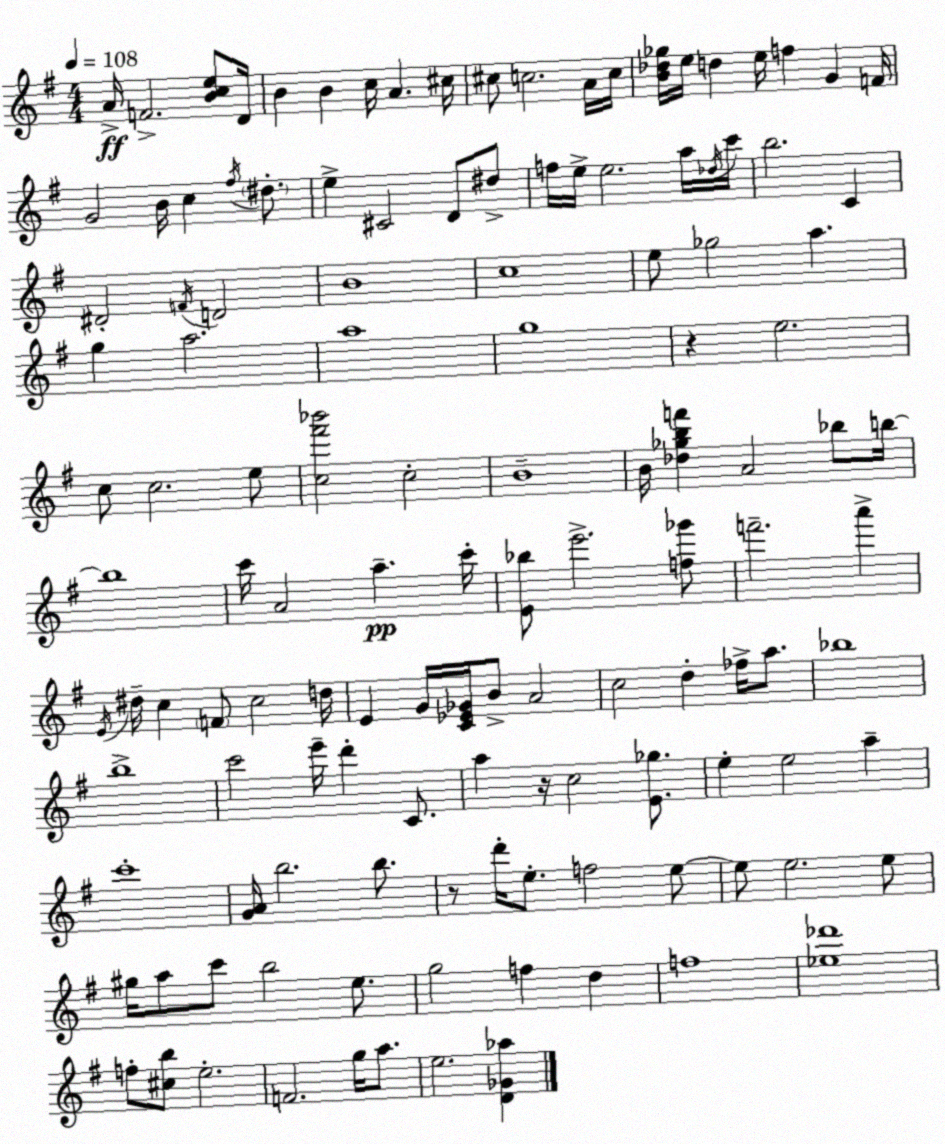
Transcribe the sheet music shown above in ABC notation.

X:1
T:
M:4/4
L:1/8
Q:1/4=108
K:G
!ff!!accent!A/2 !accent!=F6 [Bce] D/2 | B2 B2 c/2 A3 ^c/2 | ^c =c6 A/2 =c/2 | [B_d_g]/2 e/2 =d2 e/2 =f2 =G2 =F/2 |
G4 B/2 c2 {/f/2} .^d3/2 | !accent!e2 ^C4 D !accent!^d | =f/2 !accent!e/2 e6 a/2 {/_d/2} c'/2 | b6 C2 |
.^D4 {/=F/2} =D4 | B8 | c8 | e _g4 a3 |
g2 a6 | a8 | g8 | z2 e6 |
c c6 e | [cf'_b']4 .c4 | !tenuto!B8 | B/2 [_d_gb=f']2 A4 _b =b/2- |
b8 | c'/2 A4 !pp!!tenuto!a3 .c'/2 | [E_b] !accent!e'6 [=f_g'] | !tenuto!=f'6 !accent!a'2 |
{/E/2} !tenuto!^d/2 c2 =F c4 =d/2 | E2 G/2 [C_E_G]/2 !accent!B A4 | c4 .d2 !accent!_f/2 a3/2 | _b8 |
!accent!b8 | c'4 !tenuto!e'/2 .d'2 C3/2 | a2 z/2 c4 [E_g]3/2 | .e2 e4 !tenuto!a2 |
.c'8 | [GA]/2 b6 b3/2 | z .d'/2 .e3/2 =f4 e- | e e6 e |
^g/2 a c' b4 e3/2 | g4 =f2 d2 | =f8 | [_e_d']8 |
.=f [^cb] .e6 | =F6 g/2 a3/2 | e6 [D_G_a]2 |]